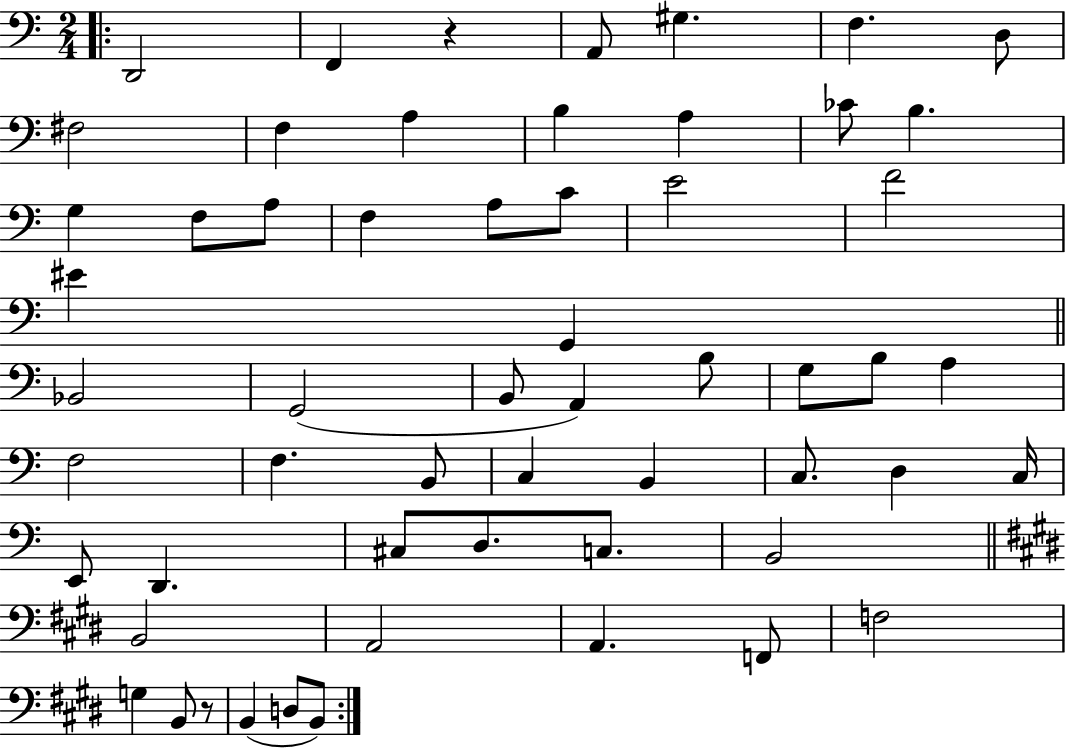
{
  \clef bass
  \numericTimeSignature
  \time 2/4
  \key c \major
  \repeat volta 2 { \bar ".|:" d,2 | f,4 r4 | a,8 gis4. | f4. d8 | \break fis2 | f4 a4 | b4 a4 | ces'8 b4. | \break g4 f8 a8 | f4 a8 c'8 | e'2 | f'2 | \break eis'4 g,4 | \bar "||" \break \key a \minor bes,2 | g,2( | b,8 a,4) b8 | g8 b8 a4 | \break f2 | f4. b,8 | c4 b,4 | c8. d4 c16 | \break e,8 d,4. | cis8 d8. c8. | b,2 | \bar "||" \break \key e \major b,2 | a,2 | a,4. f,8 | f2 | \break g4 b,8 r8 | b,4( d8 b,8) | }
}